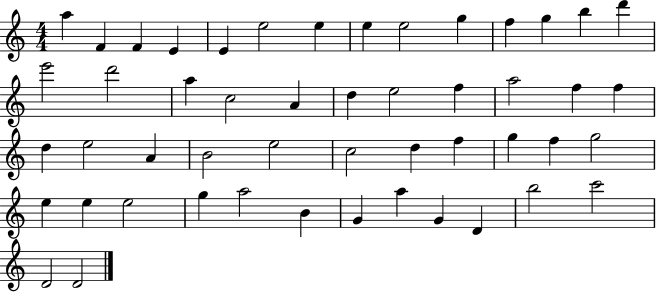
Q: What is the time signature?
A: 4/4